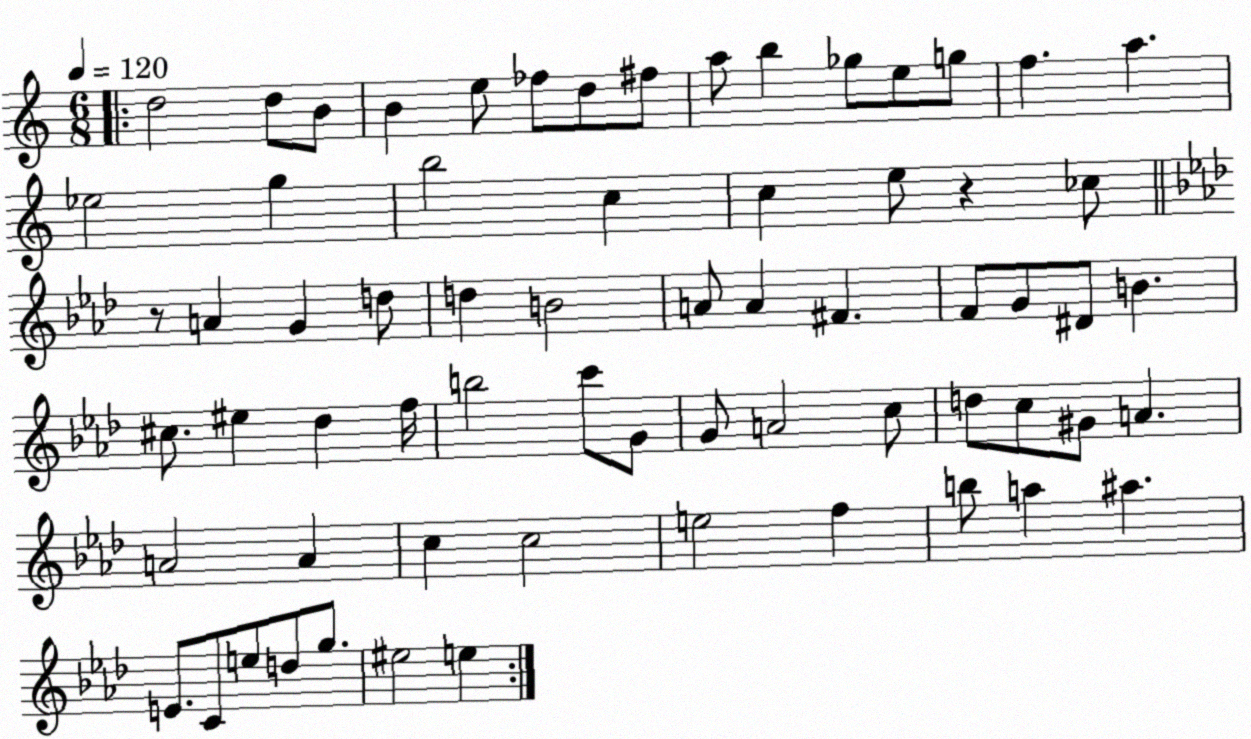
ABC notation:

X:1
T:
M:6/8
L:1/8
Q:1/4=120
K:C
|: d4 d B | B2 e _f d ^f | a b2 _g e =g | f3 a3 |
_e4 g2 | b4 c2 | c2 e z2 _c ||
K:Ab
z =A2 G2 =d | =d2 =B4 | =A =A2 ^F3 | F G ^D =B3 |
^c3/2 ^e2 d2 f/2 | =b4 c' G | G =A4 c | =d c ^G =A3 |
=A4 =A2 | c2 c4 | =e4 f2 | =b =a2 ^a3 |
=E3/2 C =e =d g3/2 | ^e4 =e2 :|